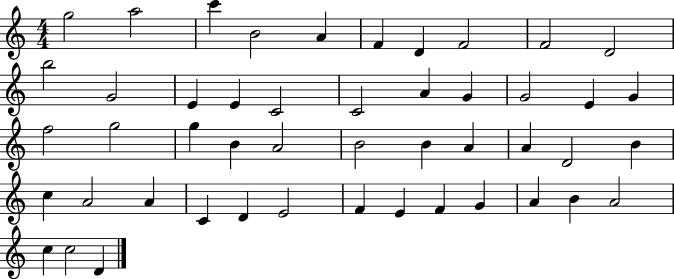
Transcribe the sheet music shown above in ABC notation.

X:1
T:
M:4/4
L:1/8
K:C
g4 a4 | c'2 B4 A2 | F2 D2 F4 | F4 D4 |
b4 G4 | E2 E2 C4 | C4 A2 G2 | G4 E2 G2 |
f4 g4 | g2 B2 A4 | B4 B2 A2 | A2 D4 B2 |
c2 A4 A2 | C2 D2 E4 | F2 E2 F2 G2 | A2 B2 A4 |
c2 c4 D2 |]